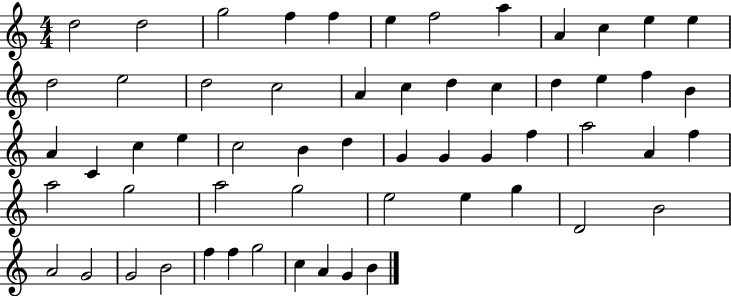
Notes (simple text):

D5/h D5/h G5/h F5/q F5/q E5/q F5/h A5/q A4/q C5/q E5/q E5/q D5/h E5/h D5/h C5/h A4/q C5/q D5/q C5/q D5/q E5/q F5/q B4/q A4/q C4/q C5/q E5/q C5/h B4/q D5/q G4/q G4/q G4/q F5/q A5/h A4/q F5/q A5/h G5/h A5/h G5/h E5/h E5/q G5/q D4/h B4/h A4/h G4/h G4/h B4/h F5/q F5/q G5/h C5/q A4/q G4/q B4/q